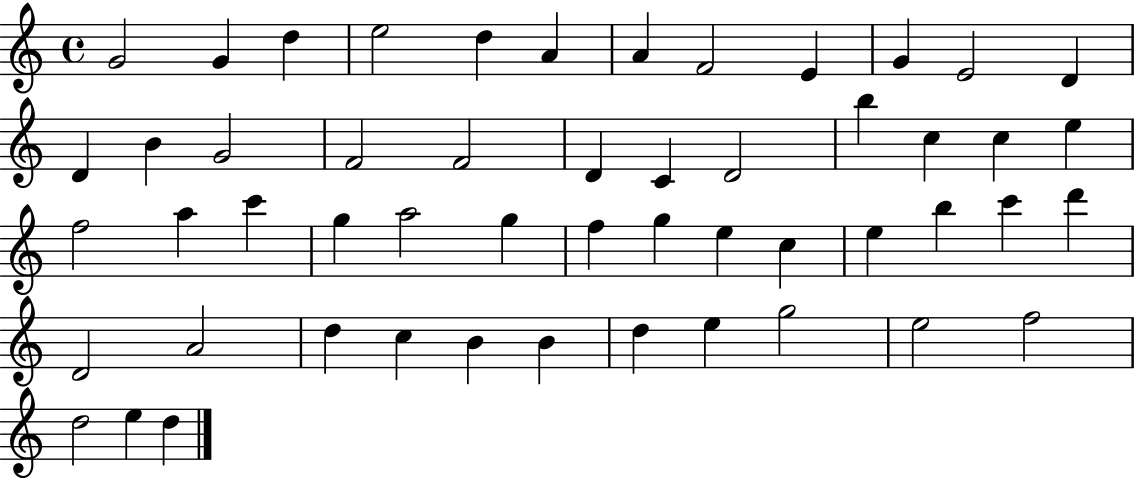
G4/h G4/q D5/q E5/h D5/q A4/q A4/q F4/h E4/q G4/q E4/h D4/q D4/q B4/q G4/h F4/h F4/h D4/q C4/q D4/h B5/q C5/q C5/q E5/q F5/h A5/q C6/q G5/q A5/h G5/q F5/q G5/q E5/q C5/q E5/q B5/q C6/q D6/q D4/h A4/h D5/q C5/q B4/q B4/q D5/q E5/q G5/h E5/h F5/h D5/h E5/q D5/q